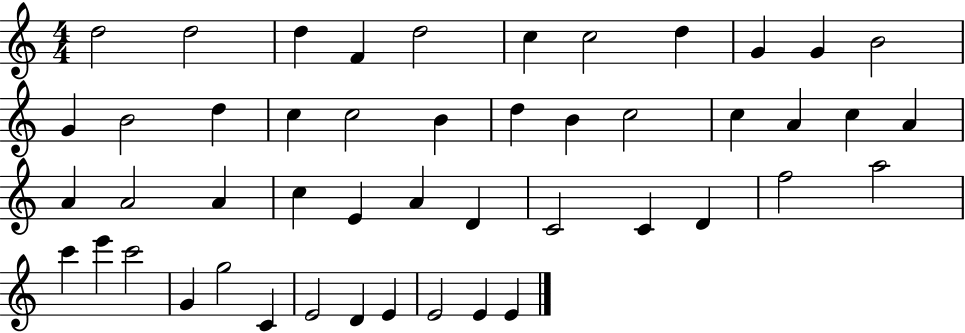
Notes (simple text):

D5/h D5/h D5/q F4/q D5/h C5/q C5/h D5/q G4/q G4/q B4/h G4/q B4/h D5/q C5/q C5/h B4/q D5/q B4/q C5/h C5/q A4/q C5/q A4/q A4/q A4/h A4/q C5/q E4/q A4/q D4/q C4/h C4/q D4/q F5/h A5/h C6/q E6/q C6/h G4/q G5/h C4/q E4/h D4/q E4/q E4/h E4/q E4/q